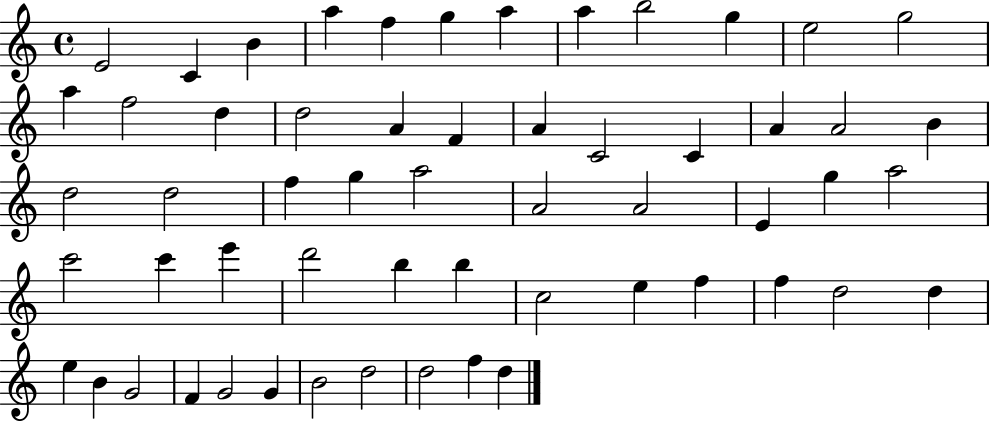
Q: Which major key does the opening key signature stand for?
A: C major